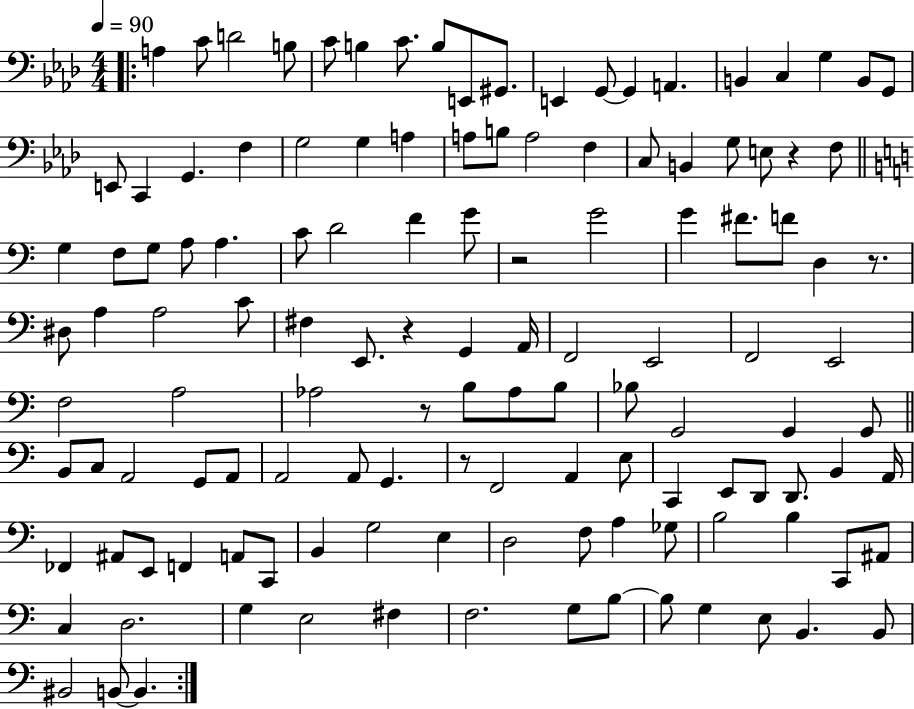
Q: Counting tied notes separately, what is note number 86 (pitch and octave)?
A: D2